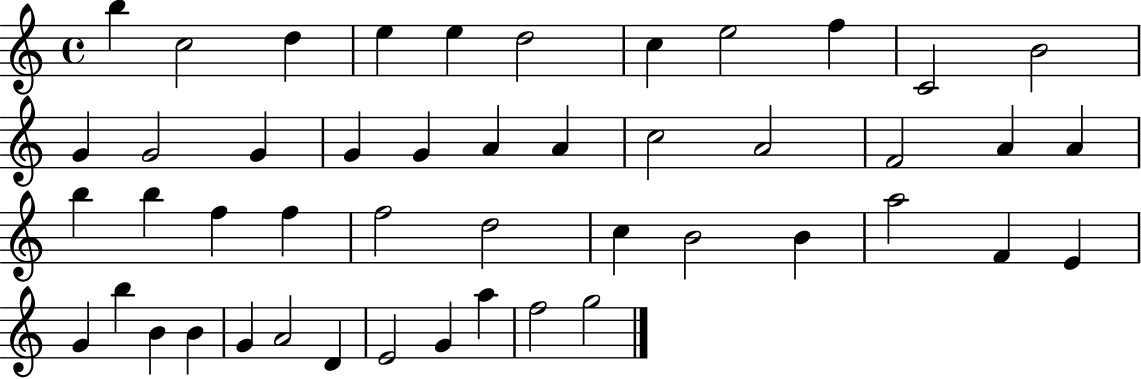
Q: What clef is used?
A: treble